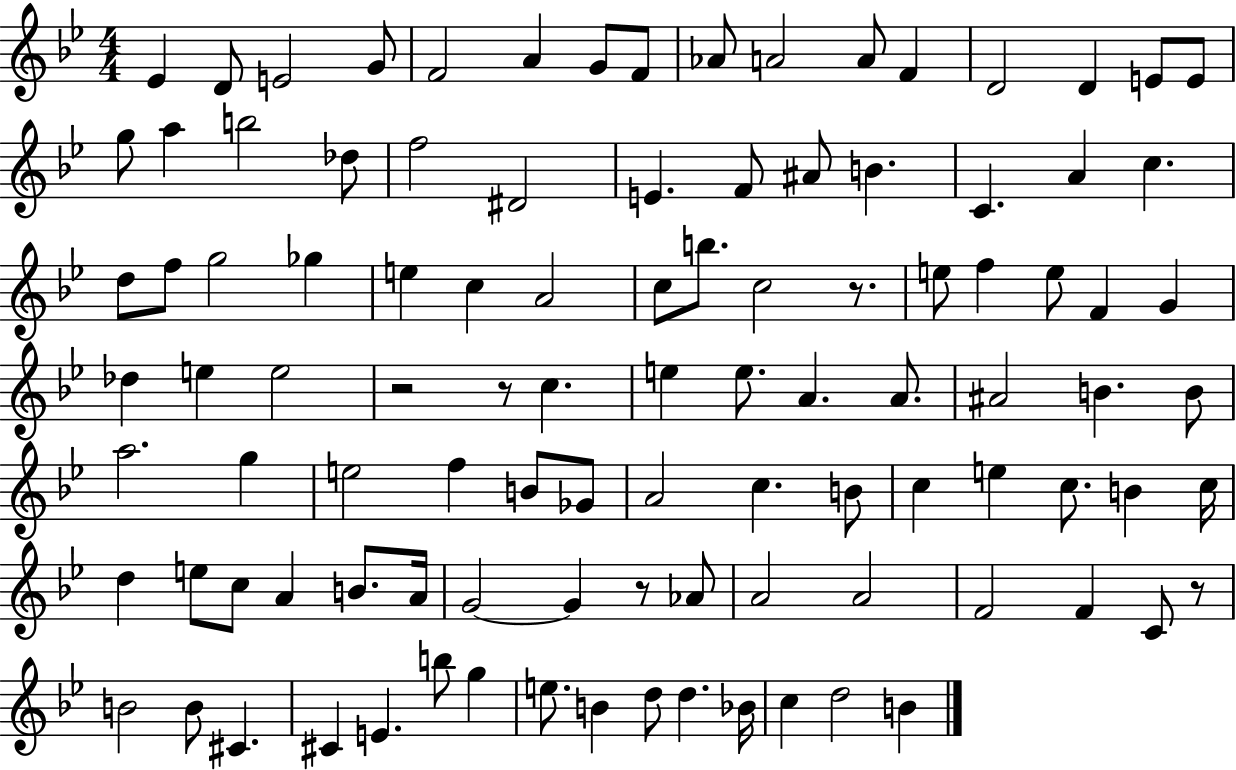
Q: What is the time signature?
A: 4/4